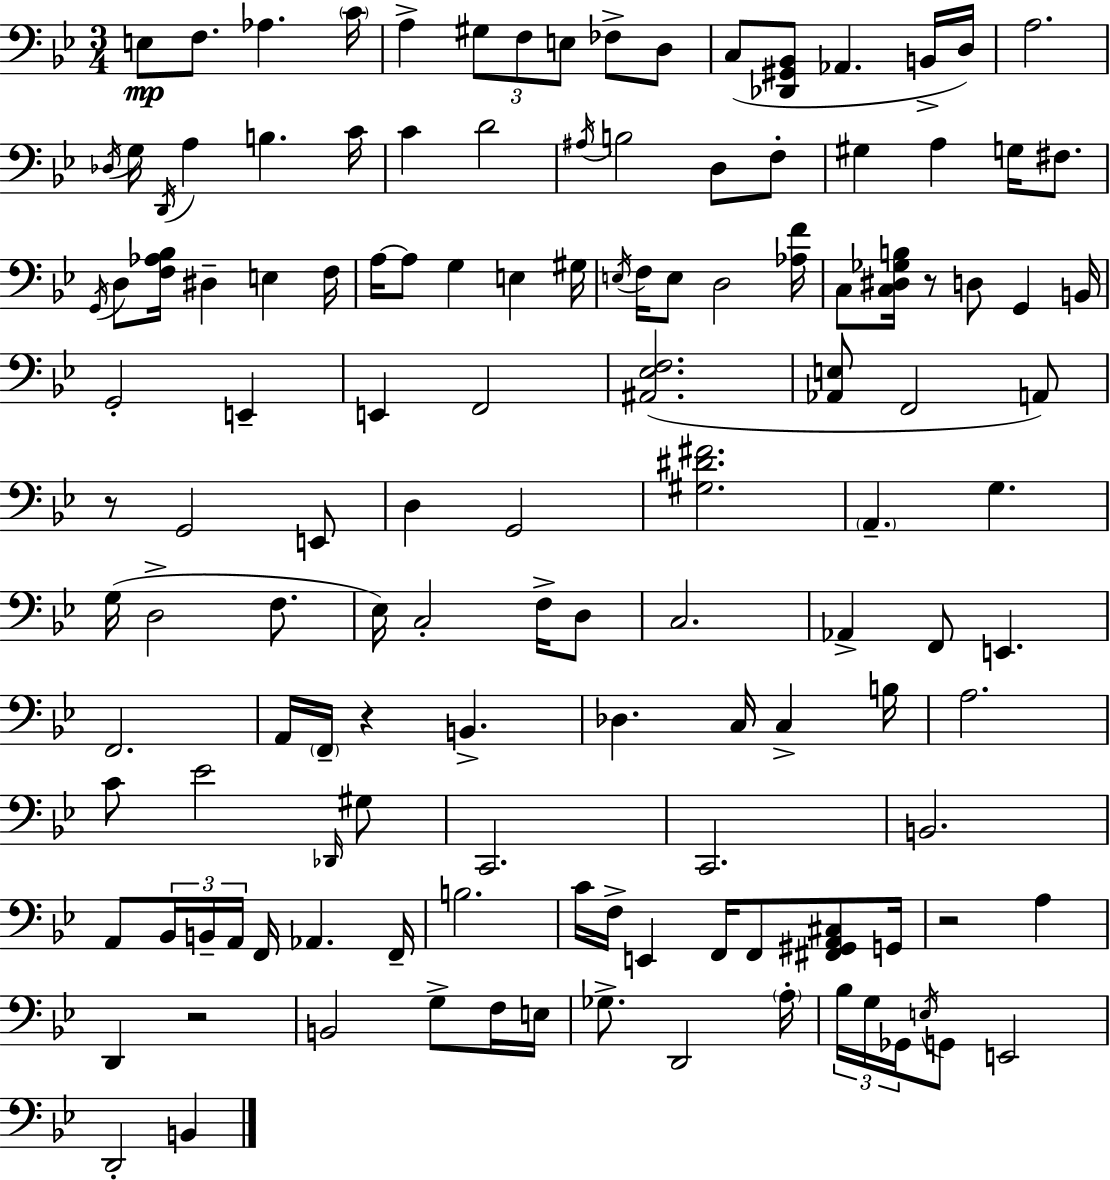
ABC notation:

X:1
T:
M:3/4
L:1/8
K:Bb clef=bass
!mp!=E, F,3/2 _A,3 C/2 | !accent!A,2 (3^G, F, =E, !accent!_F, D, | (C, [_D,,^G,,B,,] _A,,3 !accent!=B,,/2 =D,/2) | A,6 |
{/_D,/2} G,/2 {/=D,,/2} A,2 =B,3 C/2 | C2 D4 | {/^A,/2} =B,4 D, .F, | ^G,2 A,2 =G,/2 ^F,3/2 |
{/G,,/2} D, [F,_A,B,]/2 !tenuto!^D,2 =E,2 F,/2 | A,/2- A, G,2 =E,2 ^G,/2 | {/=E,/2} F,/2 =E, D,4 [_A,F]/2 | C, [C,^D,_G,=B,]/2 z =D, =G,,2 =B,,/2 |
.G,,4 !tenuto!=E,,2 | =E,,2 F,,4 | ([^A,,E,F,]6 | [_A,,=E,] F,,4 =A,,) |
z G,,4 =E,, | D,2 G,,4 | [^G,^D^F]6 | !tenuto!A,,3 G,3 |
(G,/2 !accent!D,4 F,3/2 | E,/2) .C,4 !accent!F,/2 D, | C,6 | !accent!_A,,2 F,, =E,,3 |
F,,6 | A,,/2 !tenuto!F,,/2 z2 !accent!=B,,3 | _D,3 C,/2 !accent!C,2 =B,/2 | A,6 |
C E4 {_D,,/2} ^G, | C,,6 | C,,6 | =B,,6 |
A,, (3B,,/2 !tenuto!=B,,/2 A,,/2 F,,/2 _A,,3 !tenuto!F,,/2 | =B,6 | C/2 !accent!F,/2 =E,,2 F,,/2 F,, [^F,,^G,,A,,^C,] =G,,/2 | z4 A,2 |
D,,2 z4 | =B,,4 !accent!G, F,/2 =E,/2 | !accent!_G,3/2 D,,4 .A,/2 | (3B,/2 G,/2 _G,,/2 {/=E,/2} =G,, =E,,4 |
.D,,4 =B,,2 |]